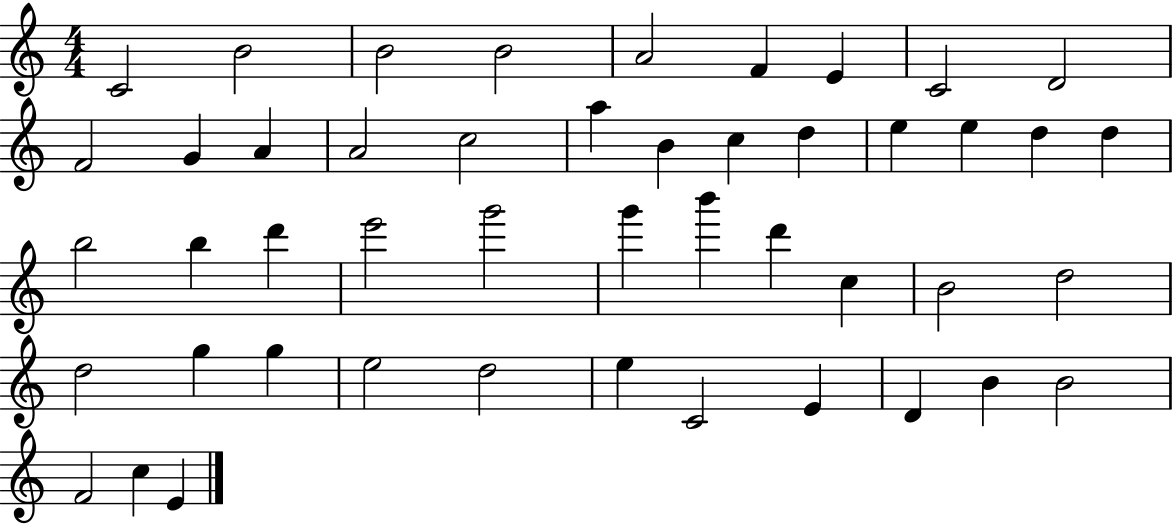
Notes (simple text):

C4/h B4/h B4/h B4/h A4/h F4/q E4/q C4/h D4/h F4/h G4/q A4/q A4/h C5/h A5/q B4/q C5/q D5/q E5/q E5/q D5/q D5/q B5/h B5/q D6/q E6/h G6/h G6/q B6/q D6/q C5/q B4/h D5/h D5/h G5/q G5/q E5/h D5/h E5/q C4/h E4/q D4/q B4/q B4/h F4/h C5/q E4/q